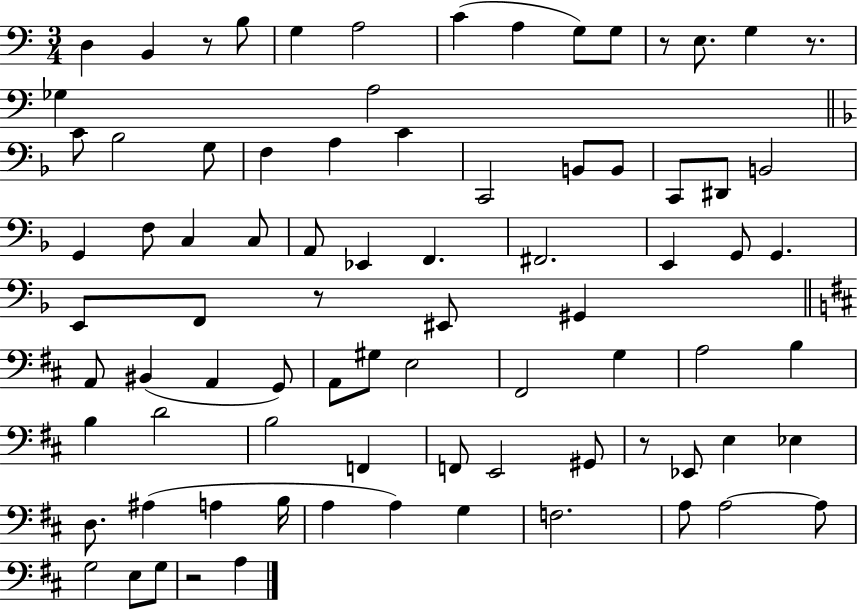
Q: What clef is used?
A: bass